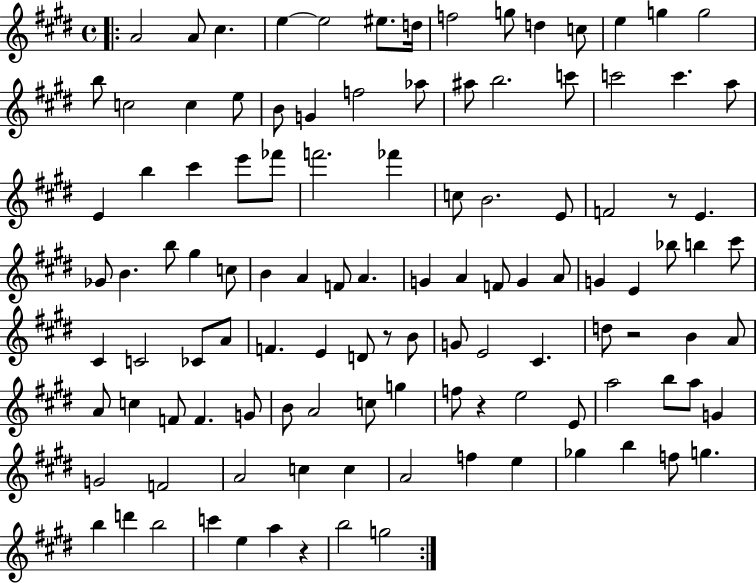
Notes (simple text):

A4/h A4/e C#5/q. E5/q E5/h E#5/e. D5/s F5/h G5/e D5/q C5/e E5/q G5/q G5/h B5/e C5/h C5/q E5/e B4/e G4/q F5/h Ab5/e A#5/e B5/h. C6/e C6/h C6/q. A5/e E4/q B5/q C#6/q E6/e Fb6/e F6/h. Fb6/q C5/e B4/h. E4/e F4/h R/e E4/q. Gb4/e B4/q. B5/e G#5/q C5/e B4/q A4/q F4/e A4/q. G4/q A4/q F4/e G4/q A4/e G4/q E4/q Bb5/e B5/q C#6/e C#4/q C4/h Cb4/e A4/e F4/q. E4/q D4/e R/e B4/e G4/e E4/h C#4/q. D5/e R/h B4/q A4/e A4/e C5/q F4/e F4/q. G4/e B4/e A4/h C5/e G5/q F5/e R/q E5/h E4/e A5/h B5/e A5/e G4/q G4/h F4/h A4/h C5/q C5/q A4/h F5/q E5/q Gb5/q B5/q F5/e G5/q. B5/q D6/q B5/h C6/q E5/q A5/q R/q B5/h G5/h